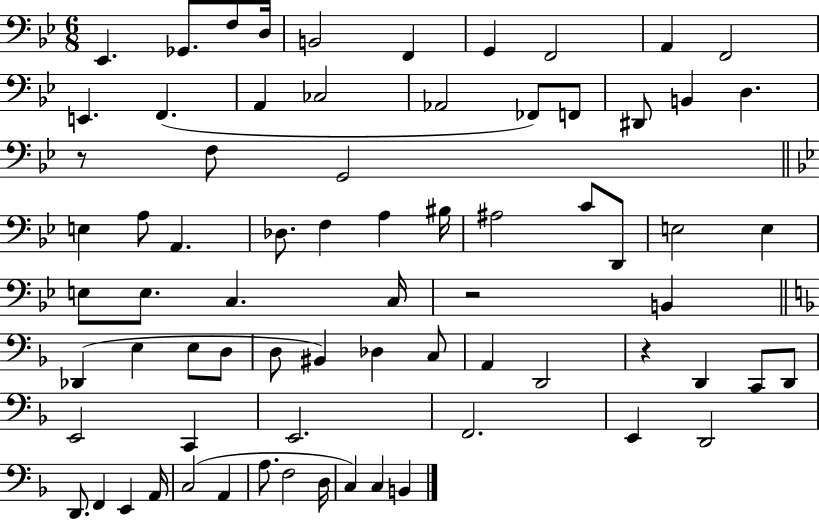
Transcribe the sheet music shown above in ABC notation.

X:1
T:
M:6/8
L:1/8
K:Bb clef=bass
E,,3 _G,,3/2 F, D,/2 | =B,,4 F,,2 | G,,2 F,,4 | A,,2 F,,4 |
=E,,3 (F,,3 | A,,2 _C,4 | _A,,4 _F,,) =F,, | ^D,, =B,,2 =D,3 |
z F, G,,4 ||
K:Gm clef=bass
=E,2 A, A,,3 | _D,3/2 F,2 A,2 ^B,/2 | ^A,4 C D,, | =E,4 =E,2 |
=E, =E,3/2 C,3 C,/2 | z4 =B,,2 ||
K:Dm clef=bass
(_D,,2 E,2 E, =D, | D, ^B,,2) _D,2 C, | A,,2 D,,4 | z2 D,,2 C,, D,, |
E,,4 C,,2 | E,,6 | F,,6 | E,,2 D,,4 |
D,,3/2 F,,2 E,,2 A,,/2 | (C,4 A,,2 | A,3/2 F,4 D,/2 | C,2) C,2 =B,,2 |]